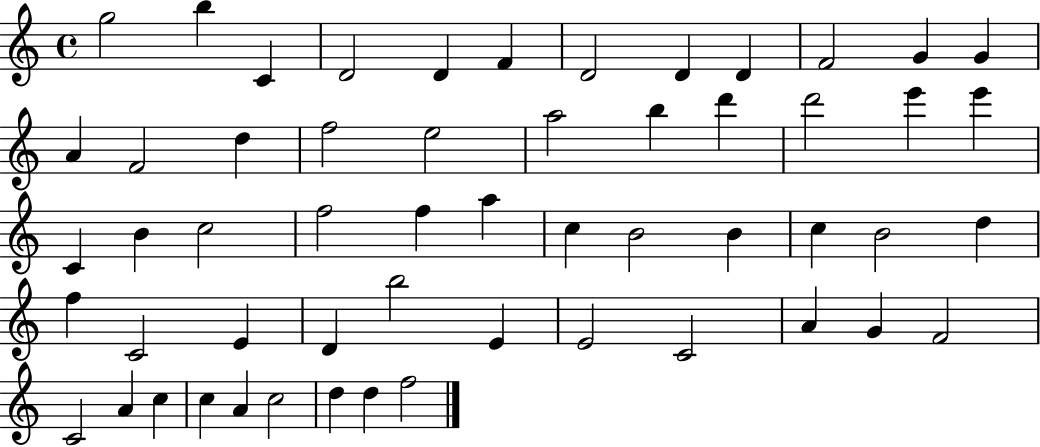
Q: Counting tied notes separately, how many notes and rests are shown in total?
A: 55